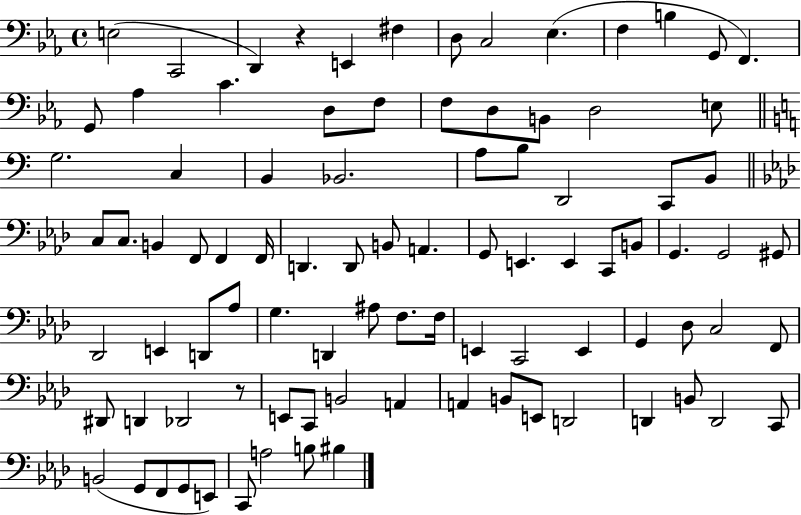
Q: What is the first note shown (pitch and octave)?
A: E3